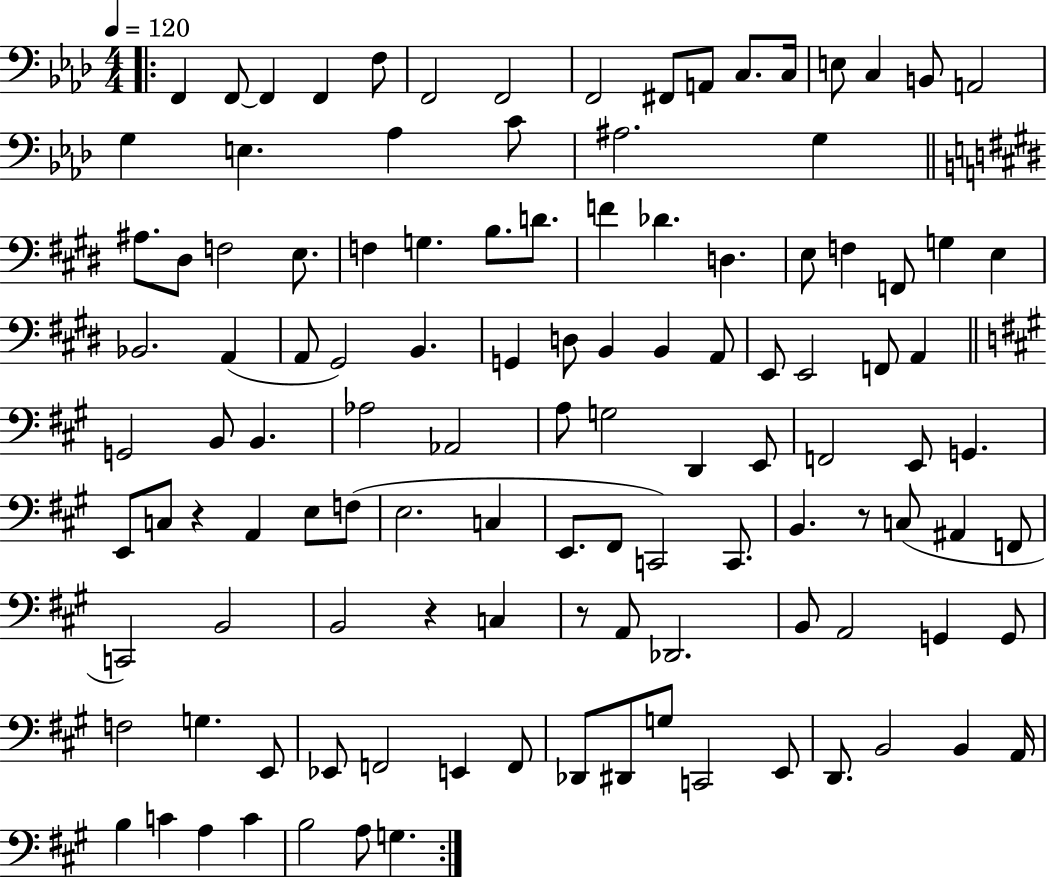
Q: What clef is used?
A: bass